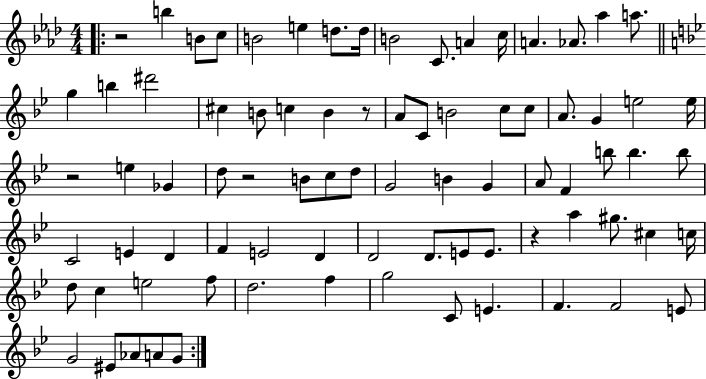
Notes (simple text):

R/h B5/q B4/e C5/e B4/h E5/q D5/e. D5/s B4/h C4/e. A4/q C5/s A4/q. Ab4/e. Ab5/q A5/e. G5/q B5/q D#6/h C#5/q B4/e C5/q B4/q R/e A4/e C4/e B4/h C5/e C5/e A4/e. G4/q E5/h E5/s R/h E5/q Gb4/q D5/e R/h B4/e C5/e D5/e G4/h B4/q G4/q A4/e F4/q B5/e B5/q. B5/e C4/h E4/q D4/q F4/q E4/h D4/q D4/h D4/e. E4/e E4/e. R/q A5/q G#5/e. C#5/q C5/s D5/e C5/q E5/h F5/e D5/h. F5/q G5/h C4/e E4/q. F4/q. F4/h E4/e G4/h E#4/e Ab4/e A4/e G4/e